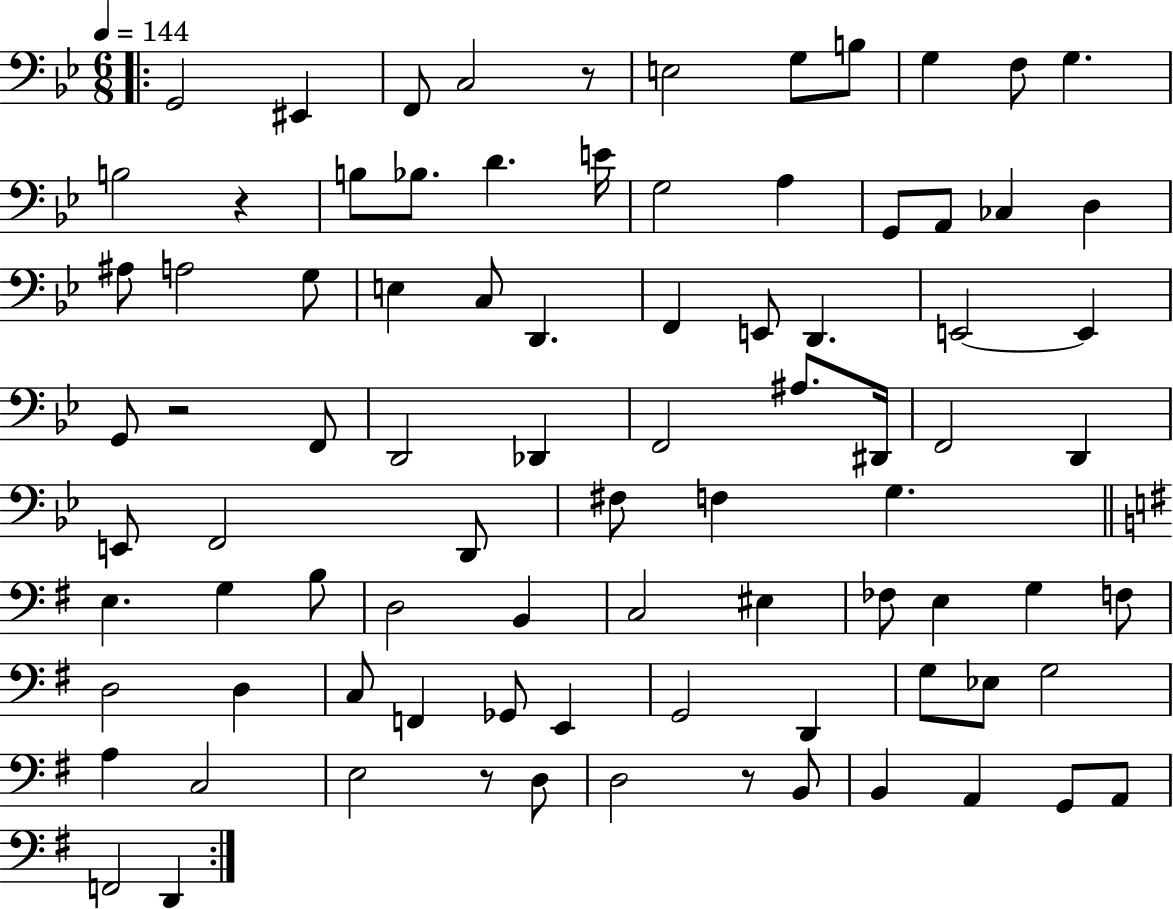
X:1
T:
M:6/8
L:1/8
Q:1/4=144
K:Bb clef=bass
|: G,,4 ^E,,2 | F,, C,4 z | =E,4 G, =B, | G,2 F, G,3 |
=B,4 z2 | =B, _B,3/2 D3 =E/2 | G,4 A,2 | G,, A,, _C,2 D,2 |
^A, =A,4 G, | =E,2 C, D,,3 | F,,2 =E,, D,,3 | =E,,4- =E,,2 |
G,, z4 F,, | D,,4 _D,,2 | F,,4 ^A,3/2 ^D,,/2 | F,,4 D,,2 |
=E,, F,,4 D,, | ^F, =F,2 G,3 ||
K:G clef=bass
E,3 G,2 B, | D,4 B,,2 | C,4 ^E,2 | _F, E,2 G,2 =F, |
D,4 D,2 | C, =F,,2 _G,, E,,2 | G,,4 D,,2 | G, _E, G,4 |
A,2 C,4 | E,4 z D, | D,4 z B,, | B,,2 A,,2 G,, A,, |
=F,,4 D,,2 :|